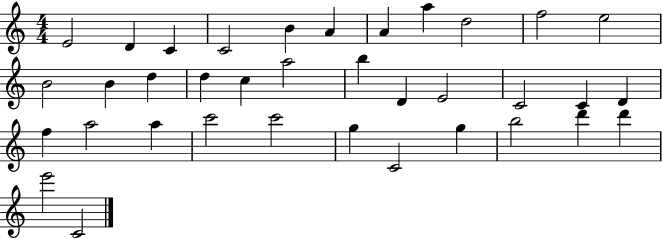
E4/h D4/q C4/q C4/h B4/q A4/q A4/q A5/q D5/h F5/h E5/h B4/h B4/q D5/q D5/q C5/q A5/h B5/q D4/q E4/h C4/h C4/q D4/q F5/q A5/h A5/q C6/h C6/h G5/q C4/h G5/q B5/h D6/q D6/q E6/h C4/h